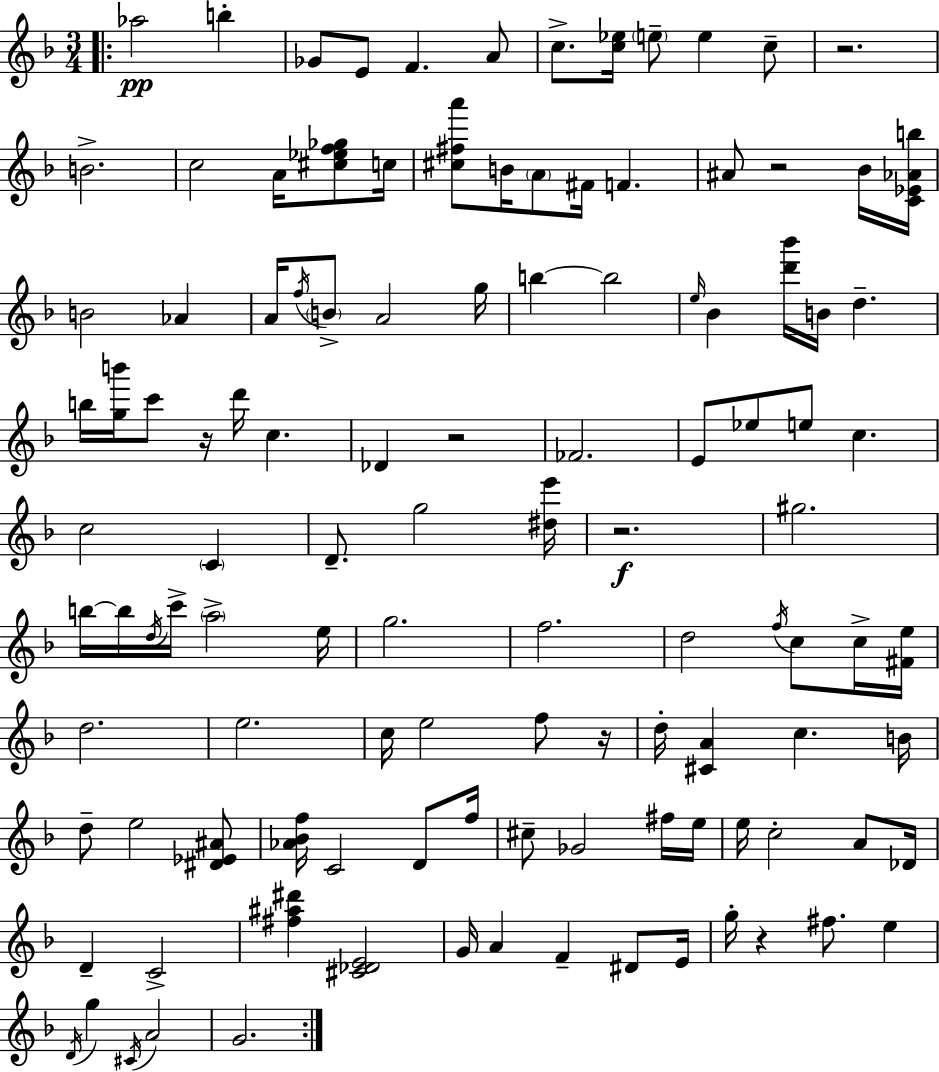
X:1
T:
M:3/4
L:1/8
K:F
|: !pp!_a4 .=b2 | _G E F3 A | !accent!c3/2 [c_e]/2 !tenuto!=e =e2 !tenuto!c | z6 |
!accent!=B6 | c4 A/2 [^c_ef_g] =c/2 | [^c^fa'] =B/2 A ^F/2 =F3 | ^A z4 B/2 [C_E_A=b]/2 |
=B4 _A2 | A/2 {/f/2} !accent!=B A4 g/2 | =b2- =b4 | {e/2} B2 [d'b']/2 =B/2 !tenuto!d3 |
=b/2 [g=b']/2 c' z/2 d'/2 c3 | _D2 z4 | _F6 | E _e =e c3 |
c4 C2 | !tenuto!D3/2 g4 [^de']/2 | !f!z6 | ^g6 |
=b/2- =b/2 {/d/2} !accent!c'/2 !accent!a4 e/2 | g6 | f6 | d4 {/f/2} c !accent!c/2 [^Fe]/2 |
d6 | e6 | c/2 e4 f z/2 | .d/2 [^CA]2 =c3 =B/2 |
!tenuto!d e4 [^D_E^A] | [_ABf]/2 C4 D f/2 | !tenuto!^c _G4 ^f/2 e/2 | e/2 .c4 A _D/2 |
!tenuto!D2 !accent!C4 | [^f^a^d']2 [^C_DE]4 | G/2 A2 !tenuto!F2 ^D E/2 | .g/2 z2 ^f3/2 e2 |
{/D/2} g2 {/^C/2} A4 | G6 :|